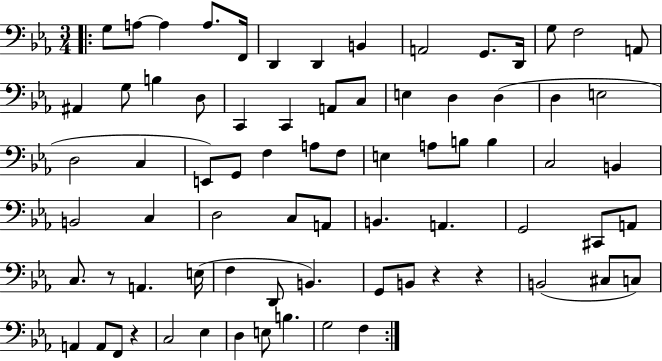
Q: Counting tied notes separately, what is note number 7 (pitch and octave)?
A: D2